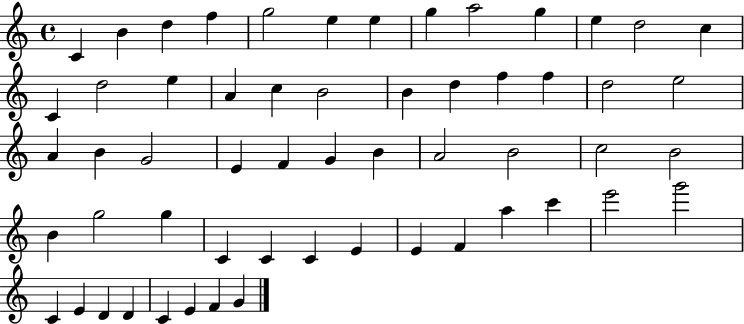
X:1
T:
M:C
L:1/8
K:C
C2 B2 d2 f2 | g4 e2 e2 | g2 a4 g2 | e2 d4 c2 |
C2 d4 e2 | A2 c2 B4 | B2 d2 f2 f2 | d4 e4 |
A2 B2 G4 | E2 F2 G2 B2 | A4 B4 | c4 B4 |
B2 g4 g2 | C2 C2 C2 E2 | E2 F2 a2 c'2 | e'4 g'4 |
C2 E2 D2 D2 | C2 E2 F2 G2 |]